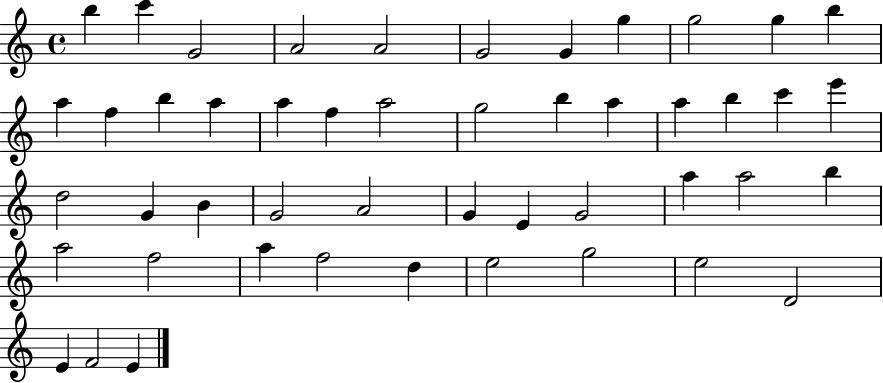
{
  \clef treble
  \time 4/4
  \defaultTimeSignature
  \key c \major
  b''4 c'''4 g'2 | a'2 a'2 | g'2 g'4 g''4 | g''2 g''4 b''4 | \break a''4 f''4 b''4 a''4 | a''4 f''4 a''2 | g''2 b''4 a''4 | a''4 b''4 c'''4 e'''4 | \break d''2 g'4 b'4 | g'2 a'2 | g'4 e'4 g'2 | a''4 a''2 b''4 | \break a''2 f''2 | a''4 f''2 d''4 | e''2 g''2 | e''2 d'2 | \break e'4 f'2 e'4 | \bar "|."
}